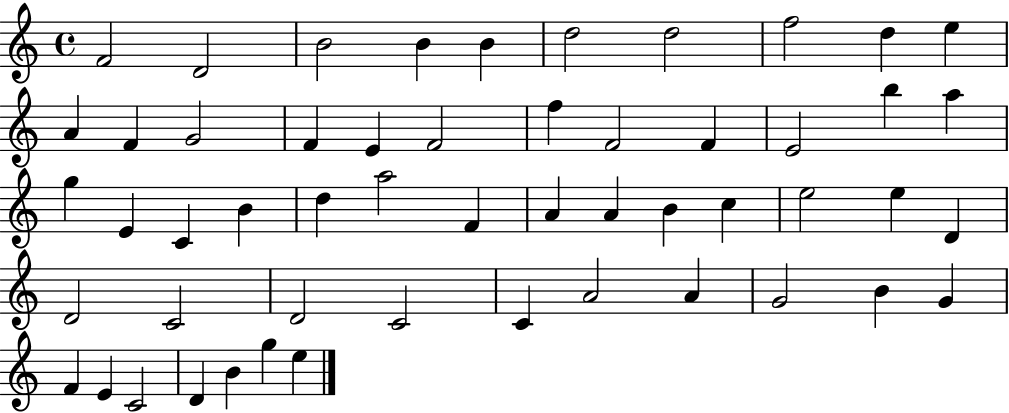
F4/h D4/h B4/h B4/q B4/q D5/h D5/h F5/h D5/q E5/q A4/q F4/q G4/h F4/q E4/q F4/h F5/q F4/h F4/q E4/h B5/q A5/q G5/q E4/q C4/q B4/q D5/q A5/h F4/q A4/q A4/q B4/q C5/q E5/h E5/q D4/q D4/h C4/h D4/h C4/h C4/q A4/h A4/q G4/h B4/q G4/q F4/q E4/q C4/h D4/q B4/q G5/q E5/q